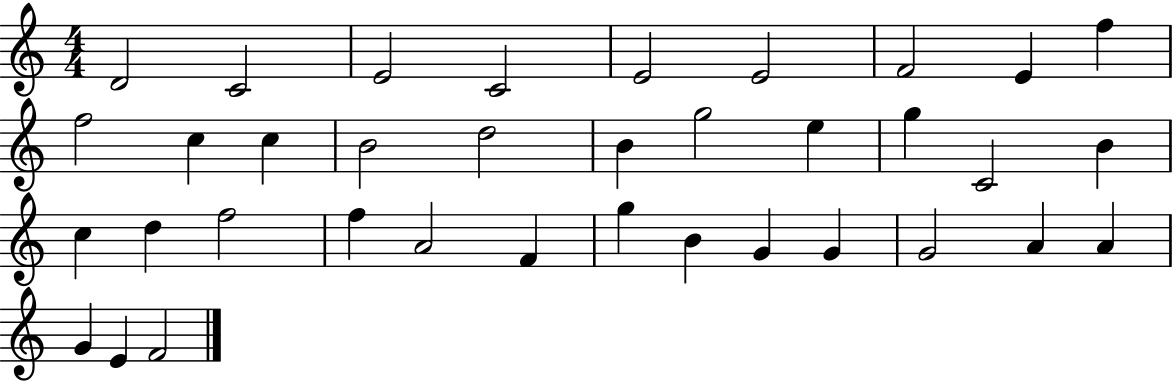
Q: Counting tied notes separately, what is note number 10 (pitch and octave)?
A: F5